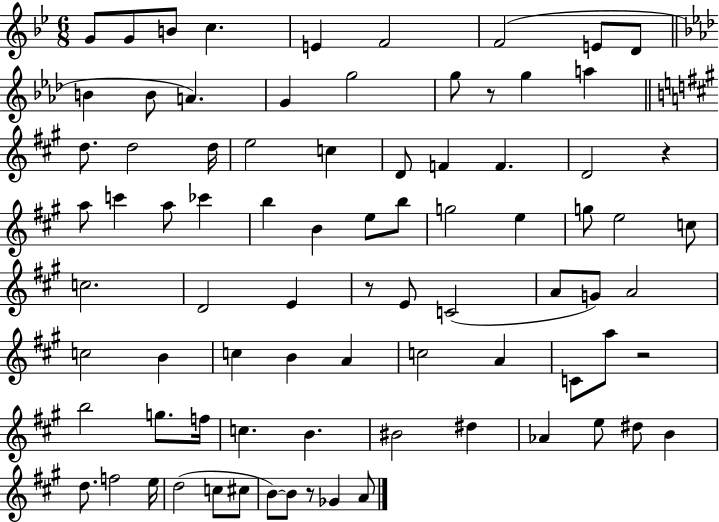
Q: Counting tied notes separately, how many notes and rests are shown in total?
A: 82